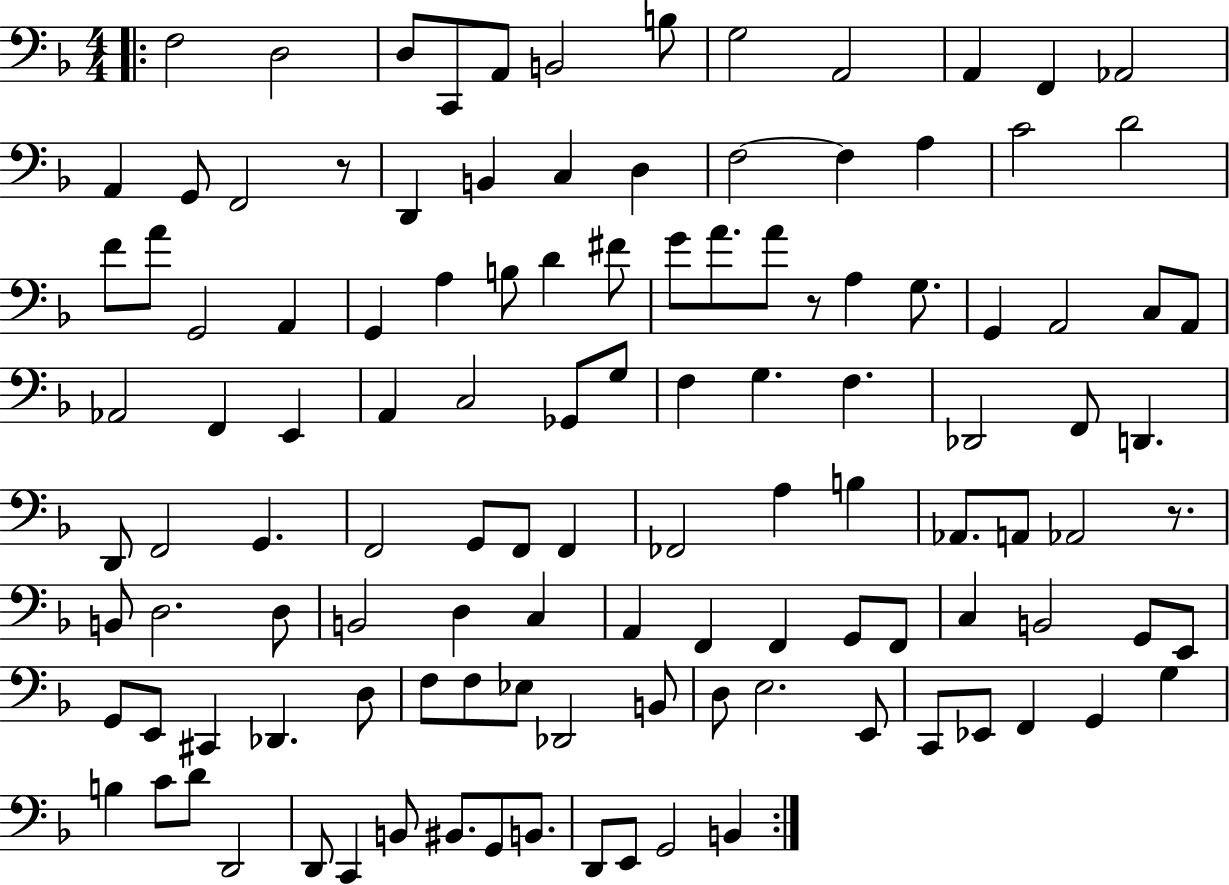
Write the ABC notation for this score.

X:1
T:
M:4/4
L:1/8
K:F clef=bass
|: F,4 D,4 | D, C,, A,, =B,,4 =B, | G,4 A,,4 | A,,2 F,,2 _A,,4 |
A,,2 G,, F,,4 z | D,,2 =B,,2 C,2 D,2 | F,4- F,2 A,2 | C4 D4 |
F A G,,4 A,,2 | G,,2 A,2 =B, D2 ^F | G A3/2 A z A,2 G,3/2 | G,,2 A,,4 C, A,, |
_A,,4 F,,2 E,,2 | A,,2 C,4 _G,, =G, | F,2 G,3 F,3 | _D,,4 F,, =D,,3 |
D,, F,,4 G,,3 | F,,4 G,, F,, F,,2 | _F,,4 A,2 =B,2 | _A,,3/2 =A,, _A,,4 z3/2 |
=B,, D,6 D, | =B,,4 D,2 C,2 | A,,2 F,,2 F,,2 G,, F,, | C,2 =B,,4 G,, E,, |
G,, E,, ^C,,2 _D,,3 =D, | F, F, _E, _D,,4 =B,, | D, E,6 E,, | C,, _E,, F,,2 G,,2 G,2 |
=B,2 C D D,,4 | D,, C,,2 =B,, ^B,,3/2 G,, =B,,3/2 | D,, E,, G,,4 =B,,2 :|